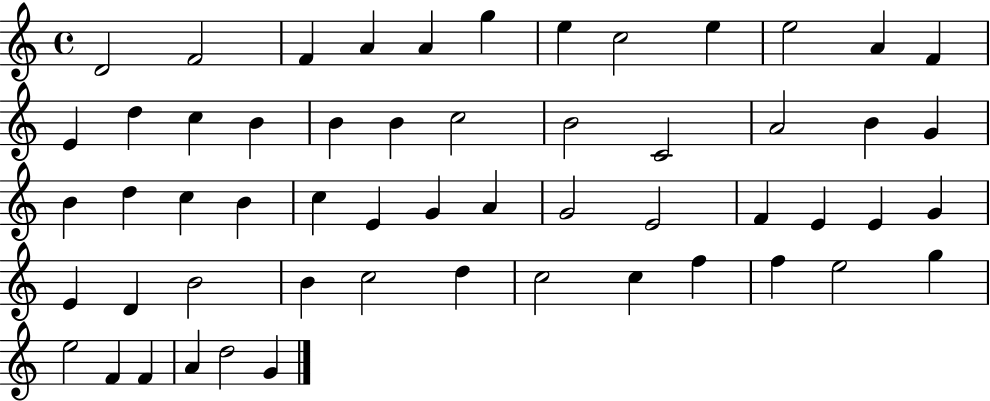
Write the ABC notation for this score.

X:1
T:
M:C
L:1/8
K:C
D4 F4 | F2 A2 A2 g2 | e2 c4 e2 | e4 A2 F2 |
E2 d2 c2 B2 | B2 B2 c4 | B4 C4 | A4 B2 G2 |
B2 d2 c2 B2 | c2 E2 G2 A2 | G4 E4 | F2 E2 E2 G2 |
E2 D2 B4 | B2 c4 d2 | c4 c2 f2 | f2 e4 g2 |
e4 F2 F2 | A2 d4 G2 |]